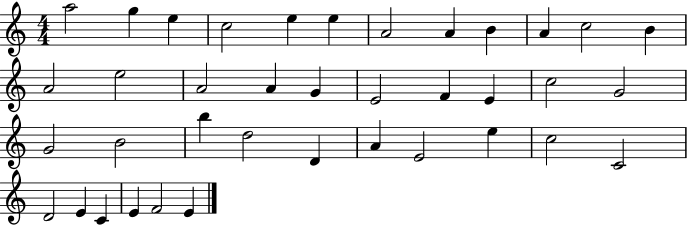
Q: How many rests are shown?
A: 0